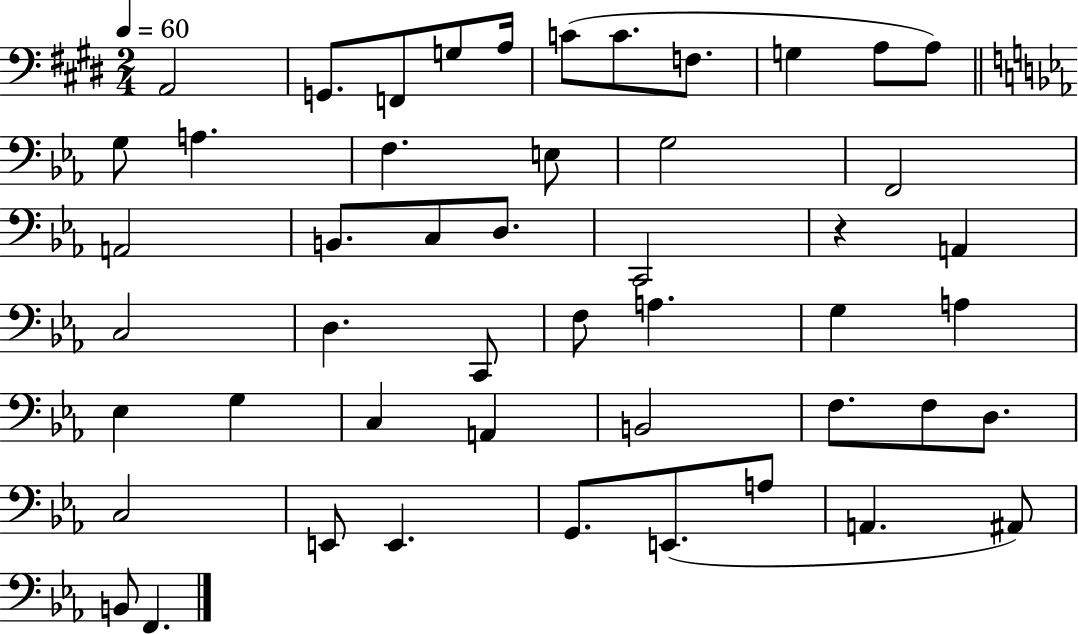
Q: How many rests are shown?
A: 1